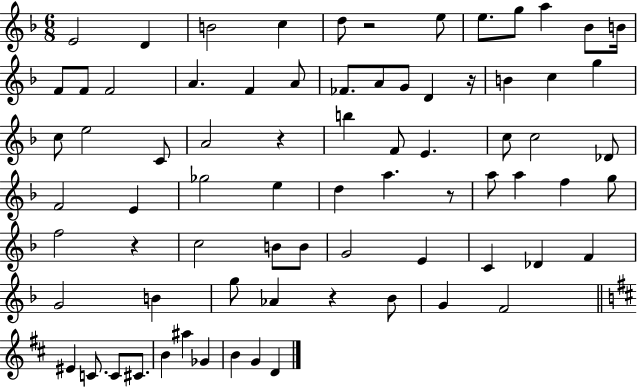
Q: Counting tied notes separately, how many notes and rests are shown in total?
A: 76